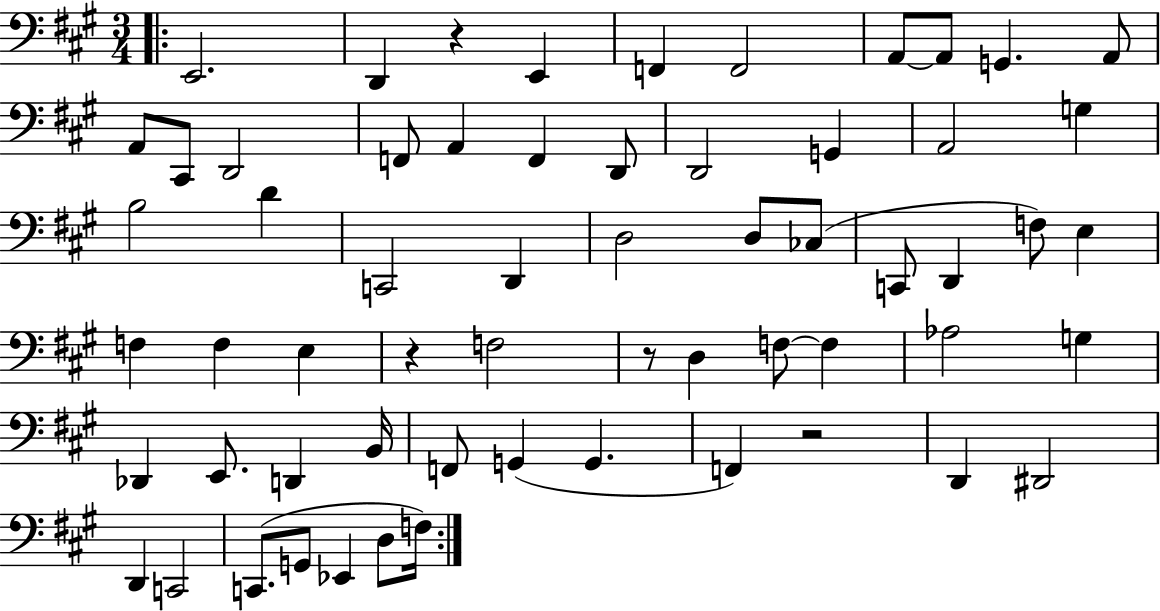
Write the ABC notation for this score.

X:1
T:
M:3/4
L:1/8
K:A clef=bass
|: E,,6 | D,,2 z2 E,,2 | =F,,2 =F,,4 | A,,- A,, =G,,3 A,, |
A,, C,, D,,4 | =F,, A,,2 =F,,2 D,, | D,,4 =G,,2 | A,,4 =G,2 |
B,4 D2 | =C,,4 D,,2 | D,4 D, (_C, | =C,, D,,2 =F,) E,2 |
=F,2 =F,2 E,2 | z2 =F,4 | z D,2 =F,- =F,2 | _A,4 =G,2 |
_D,,2 E,,3/2 =D,,2 B,,/2 | =F,, (=G,,2 =G,,3 | =F,,2) z4 | D,,2 ^D,,4 |
D,,2 =C,,4 | (=C,,3/2 =G,, _E,,2 D, =F,/2) :|